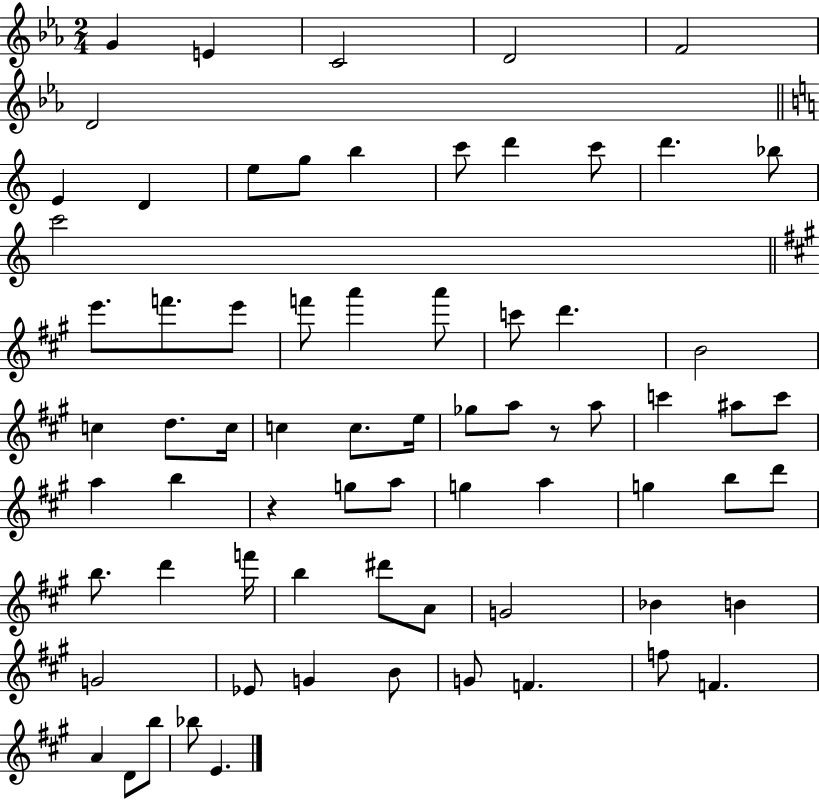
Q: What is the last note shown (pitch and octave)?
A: E4